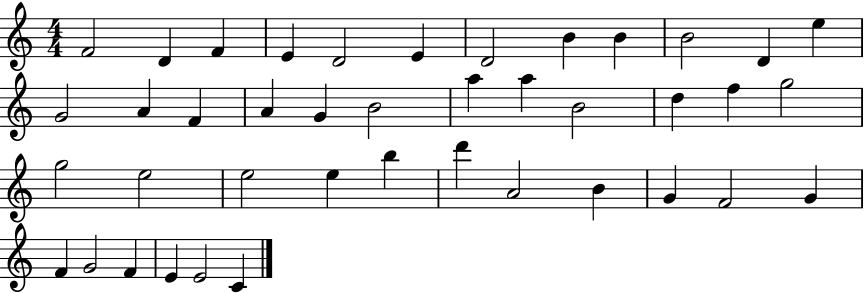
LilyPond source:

{
  \clef treble
  \numericTimeSignature
  \time 4/4
  \key c \major
  f'2 d'4 f'4 | e'4 d'2 e'4 | d'2 b'4 b'4 | b'2 d'4 e''4 | \break g'2 a'4 f'4 | a'4 g'4 b'2 | a''4 a''4 b'2 | d''4 f''4 g''2 | \break g''2 e''2 | e''2 e''4 b''4 | d'''4 a'2 b'4 | g'4 f'2 g'4 | \break f'4 g'2 f'4 | e'4 e'2 c'4 | \bar "|."
}